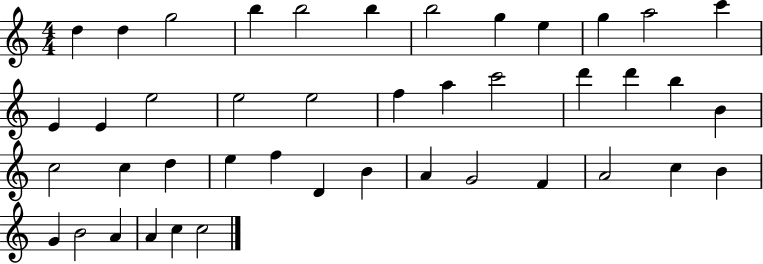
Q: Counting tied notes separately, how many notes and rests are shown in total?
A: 43